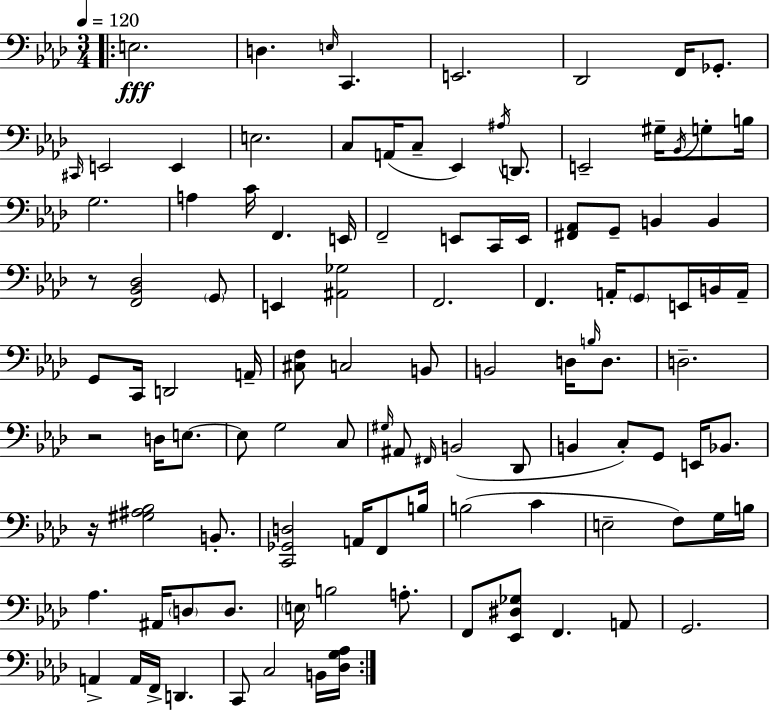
E3/h. D3/q. {E3/s} C2/q. E2/h. Db2/h F2/s Gb2/e. {C#2/s} E2/h E2/q E3/h. C3/e A2/s C3/e Eb2/q {A#3/s} D2/e. E2/h G#3/s {Bb2/s} G3/e B3/s G3/h. A3/q C4/s F2/q. E2/s F2/h E2/e C2/s E2/s [F#2,Ab2]/e G2/e B2/q B2/q R/e [F2,Bb2,Db3]/h G2/e E2/q [A#2,Gb3]/h F2/h. F2/q. A2/s G2/e E2/s B2/s A2/s G2/e C2/s D2/h A2/s [C#3,F3]/e C3/h B2/e B2/h D3/s {B3/s} D3/e. D3/h. R/h D3/s E3/e. E3/e G3/h C3/e {G#3/s} A#2/e {F#2/s} B2/h Db2/e B2/q C3/e G2/e E2/s Bb2/e. R/s [G#3,A#3,Bb3]/h B2/e. [C2,Gb2,D3]/h A2/s F2/e B3/s B3/h C4/q E3/h F3/e G3/s B3/s Ab3/q. A#2/s D3/e D3/e. E3/s B3/h A3/e. F2/e [Eb2,D#3,Gb3]/e F2/q. A2/e G2/h. A2/q A2/s F2/s D2/q. C2/e C3/h B2/s [Db3,G3,Ab3]/s